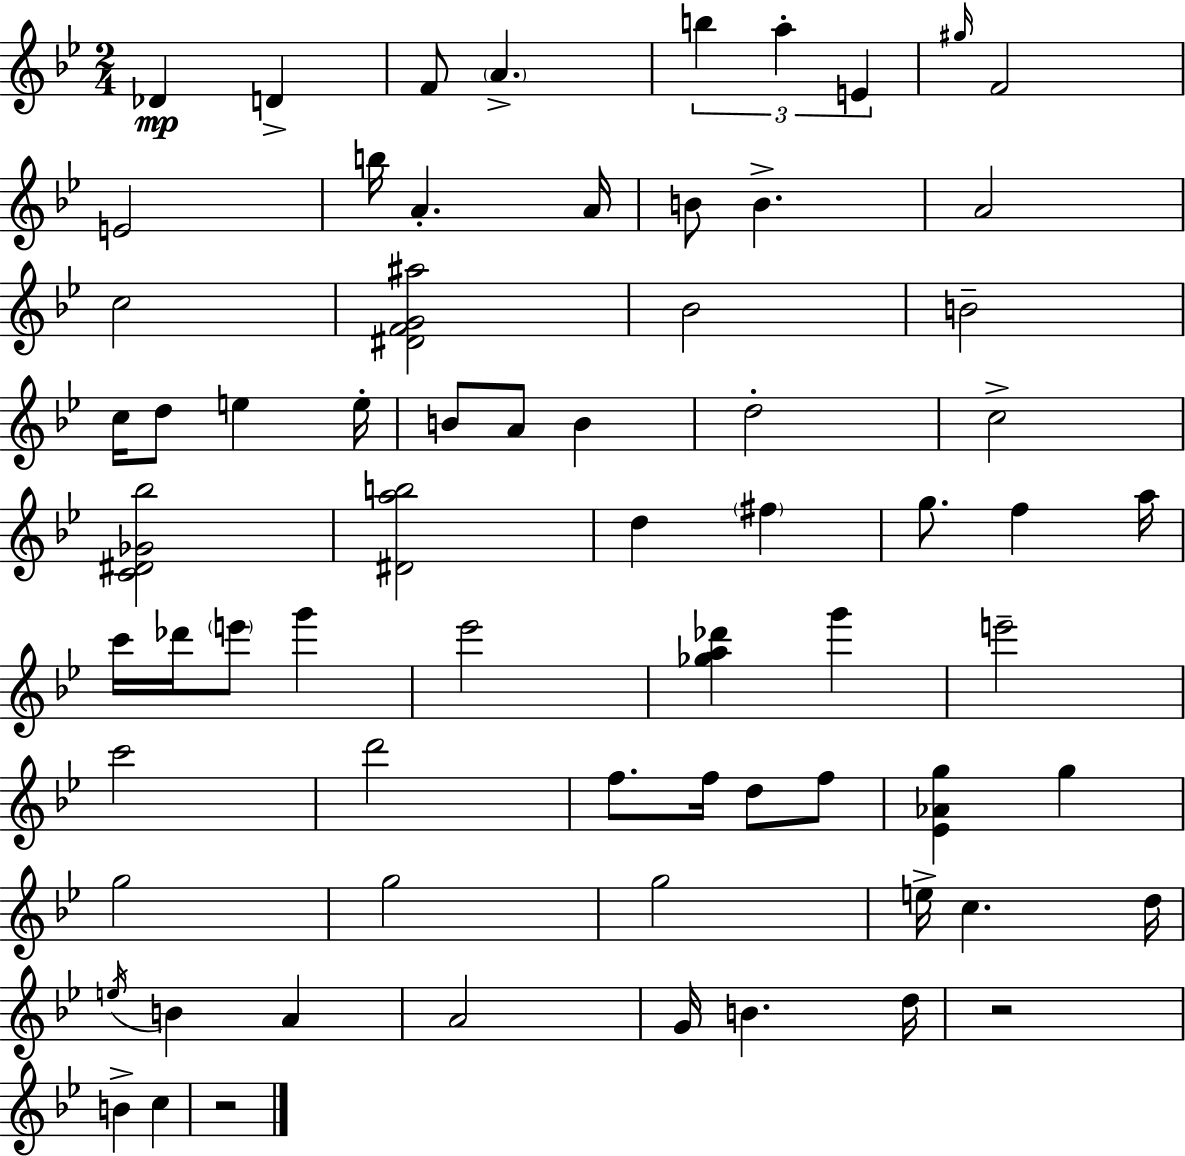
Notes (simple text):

Db4/q D4/q F4/e A4/q. 3(B5/q A5/q E4/q) {G#5/s} F4/h E4/h B5/s A4/q. A4/s B4/e B4/q. A4/h C5/h [D#4,F4,G4,A#5]/h Bb4/h B4/h C5/s D5/e E5/q E5/s B4/e A4/e B4/q D5/h C5/h [C4,D#4,Gb4,Bb5]/h [D#4,A5,B5]/h D5/q F#5/q G5/e. F5/q A5/s C6/s Db6/s E6/e G6/q Eb6/h [Gb5,A5,Db6]/q G6/q E6/h C6/h D6/h F5/e. F5/s D5/e F5/e [Eb4,Ab4,G5]/q G5/q G5/h G5/h G5/h E5/s C5/q. D5/s {E5/s} B4/q A4/q A4/h G4/s B4/q. D5/s R/h B4/q C5/q R/h